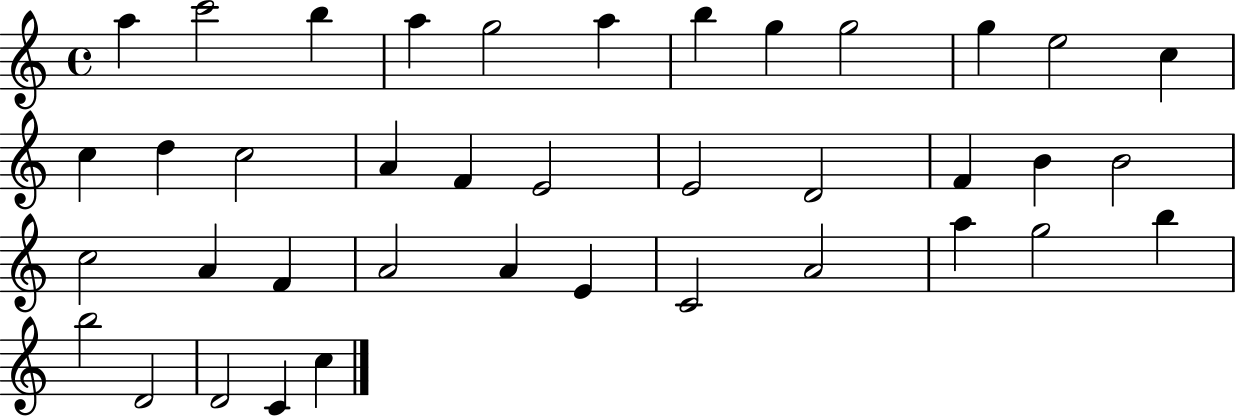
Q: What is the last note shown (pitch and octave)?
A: C5